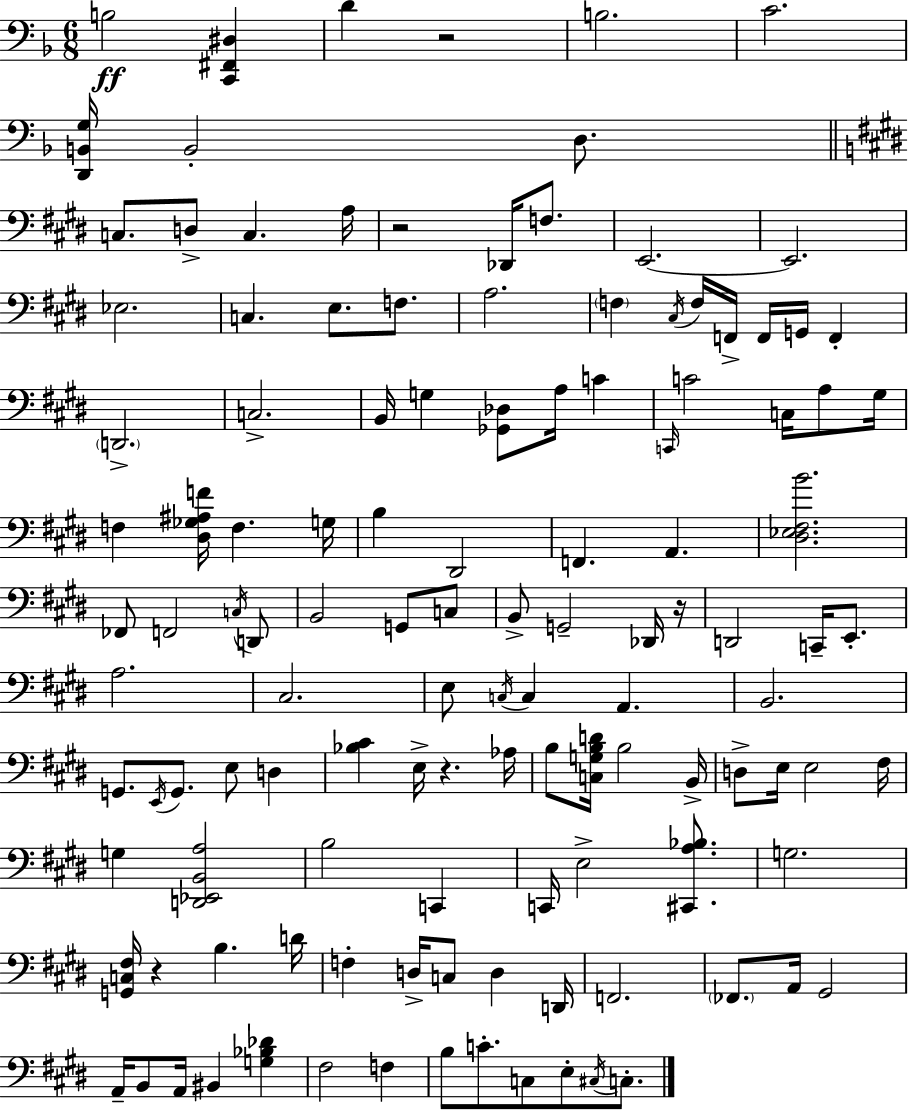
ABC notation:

X:1
T:
M:6/8
L:1/8
K:Dm clef=bass
!ff!=B,4 [C,,^F,,^D,]2 | D2 z4 | =B,6 | C6 |
[D,,=B,,G,]/2 .=B,,4 D,3/2 ||
K:E clef=bass
=C,3/2 !accent!=D, =C,3 A,/2 | z4 _D,,/2 =F,3/2 | E,,6- | E,,6 |
_E,6 | =C,3 E,3/2 =F,3/2 | A,6 | =F,2 {/C,/2} =F,/2 !accent!=F,,/2 =F,,/2 =G,,/2 .=F,,2 |
!accent!=D,,6 | !accent!=C,6 | B,,/2 =G,2 [_G,,_D,] A,/2 =C2 | {=C,,/2} =C4 =C,/2 A, G,/2 |
=F,2 [D,_G,^A,=F]/2 =F,3 =G,/2 | B,2 D,,4 | =F,,3 A,,3 | [D,_E,F,B]6 |
_F,, =F,,4 {/=C,/2} =D,, | B,,4 =G,, =C, | !accent!B,, !tenuto!=G,,4 _D,,/2 z/2 | =D,,4 !tenuto!=C,,/2 .E,,3/2 |
A,6 | C,6 | E, {/=C,/2} =C,2 A,,3 | B,,6 |
=G,,3/2 {/E,,/2} =G,,3/2 E, =D,2 | [_B,C]2 !accent!E,/2 z3 _A,/2 | B, [=C,=G,B,=D]/2 B,4 !accent!B,,/2 | !accent!=D, E,/2 E,4 F,/2 |
=G,2 [=D,,_E,,B,,A,]4 | B,4 =C,,2 | =C,,/2 !accent!E,4 [^C,,A,_B,]3/2 | =G,6 |
[=G,,=C,F,]/2 z2 B,3 =D/2 | .=F,2 !accent!=D,/2 =C, =D,2 =D,,/2 | =F,,6 | _F,,3/2 A,,/2 G,,4 |
!tenuto!A,,/2 B,, A,,/2 ^B,,2 [=G,_B,_D]2 | F,4 =F,2 | B, .=C3/2 =C, .E, {/^C,/2} .=C,3/2 |]